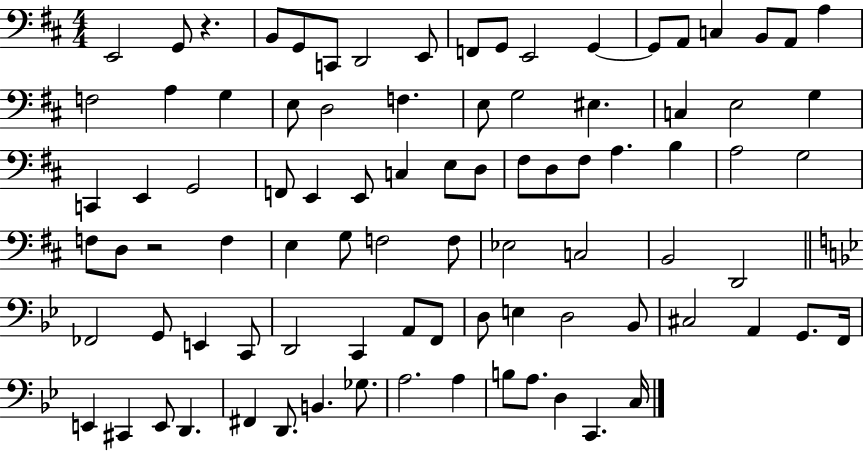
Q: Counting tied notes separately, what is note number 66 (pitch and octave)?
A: E3